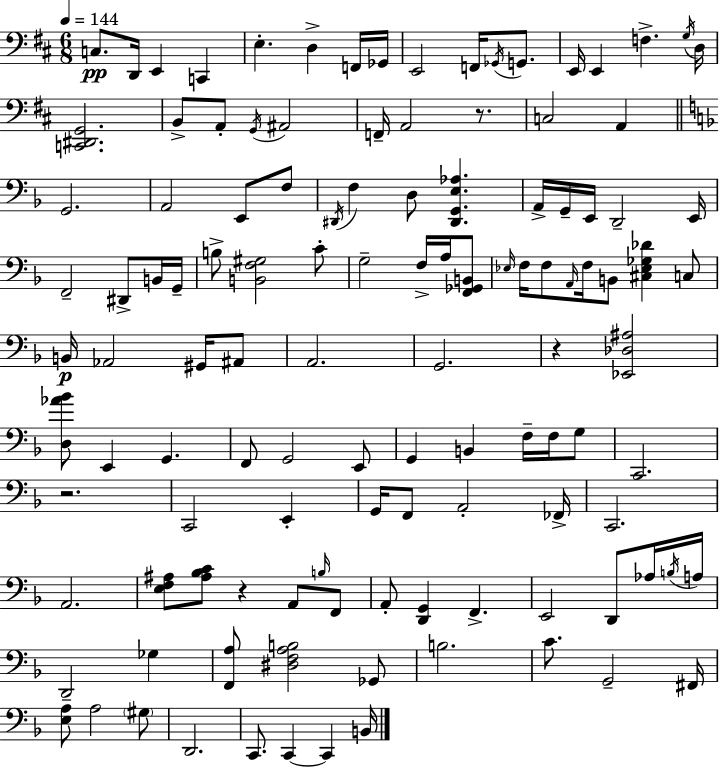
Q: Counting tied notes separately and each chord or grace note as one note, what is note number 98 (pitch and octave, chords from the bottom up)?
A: A3